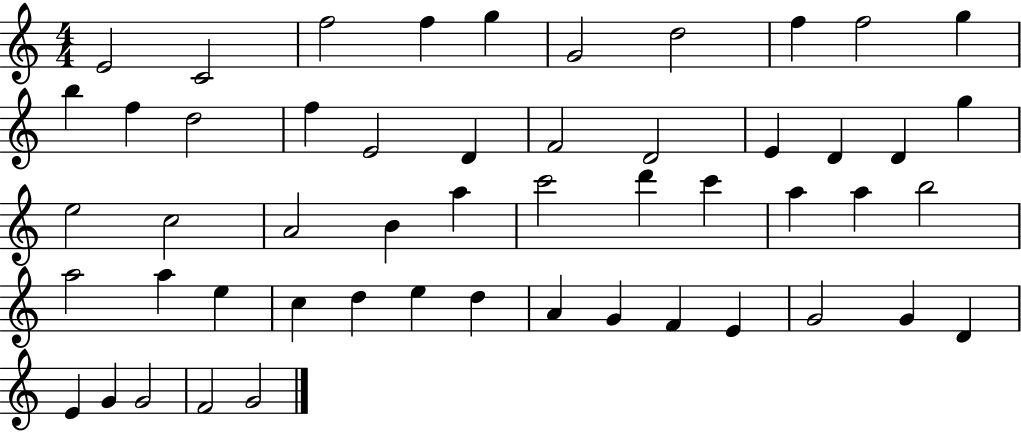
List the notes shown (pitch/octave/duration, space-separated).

E4/h C4/h F5/h F5/q G5/q G4/h D5/h F5/q F5/h G5/q B5/q F5/q D5/h F5/q E4/h D4/q F4/h D4/h E4/q D4/q D4/q G5/q E5/h C5/h A4/h B4/q A5/q C6/h D6/q C6/q A5/q A5/q B5/h A5/h A5/q E5/q C5/q D5/q E5/q D5/q A4/q G4/q F4/q E4/q G4/h G4/q D4/q E4/q G4/q G4/h F4/h G4/h